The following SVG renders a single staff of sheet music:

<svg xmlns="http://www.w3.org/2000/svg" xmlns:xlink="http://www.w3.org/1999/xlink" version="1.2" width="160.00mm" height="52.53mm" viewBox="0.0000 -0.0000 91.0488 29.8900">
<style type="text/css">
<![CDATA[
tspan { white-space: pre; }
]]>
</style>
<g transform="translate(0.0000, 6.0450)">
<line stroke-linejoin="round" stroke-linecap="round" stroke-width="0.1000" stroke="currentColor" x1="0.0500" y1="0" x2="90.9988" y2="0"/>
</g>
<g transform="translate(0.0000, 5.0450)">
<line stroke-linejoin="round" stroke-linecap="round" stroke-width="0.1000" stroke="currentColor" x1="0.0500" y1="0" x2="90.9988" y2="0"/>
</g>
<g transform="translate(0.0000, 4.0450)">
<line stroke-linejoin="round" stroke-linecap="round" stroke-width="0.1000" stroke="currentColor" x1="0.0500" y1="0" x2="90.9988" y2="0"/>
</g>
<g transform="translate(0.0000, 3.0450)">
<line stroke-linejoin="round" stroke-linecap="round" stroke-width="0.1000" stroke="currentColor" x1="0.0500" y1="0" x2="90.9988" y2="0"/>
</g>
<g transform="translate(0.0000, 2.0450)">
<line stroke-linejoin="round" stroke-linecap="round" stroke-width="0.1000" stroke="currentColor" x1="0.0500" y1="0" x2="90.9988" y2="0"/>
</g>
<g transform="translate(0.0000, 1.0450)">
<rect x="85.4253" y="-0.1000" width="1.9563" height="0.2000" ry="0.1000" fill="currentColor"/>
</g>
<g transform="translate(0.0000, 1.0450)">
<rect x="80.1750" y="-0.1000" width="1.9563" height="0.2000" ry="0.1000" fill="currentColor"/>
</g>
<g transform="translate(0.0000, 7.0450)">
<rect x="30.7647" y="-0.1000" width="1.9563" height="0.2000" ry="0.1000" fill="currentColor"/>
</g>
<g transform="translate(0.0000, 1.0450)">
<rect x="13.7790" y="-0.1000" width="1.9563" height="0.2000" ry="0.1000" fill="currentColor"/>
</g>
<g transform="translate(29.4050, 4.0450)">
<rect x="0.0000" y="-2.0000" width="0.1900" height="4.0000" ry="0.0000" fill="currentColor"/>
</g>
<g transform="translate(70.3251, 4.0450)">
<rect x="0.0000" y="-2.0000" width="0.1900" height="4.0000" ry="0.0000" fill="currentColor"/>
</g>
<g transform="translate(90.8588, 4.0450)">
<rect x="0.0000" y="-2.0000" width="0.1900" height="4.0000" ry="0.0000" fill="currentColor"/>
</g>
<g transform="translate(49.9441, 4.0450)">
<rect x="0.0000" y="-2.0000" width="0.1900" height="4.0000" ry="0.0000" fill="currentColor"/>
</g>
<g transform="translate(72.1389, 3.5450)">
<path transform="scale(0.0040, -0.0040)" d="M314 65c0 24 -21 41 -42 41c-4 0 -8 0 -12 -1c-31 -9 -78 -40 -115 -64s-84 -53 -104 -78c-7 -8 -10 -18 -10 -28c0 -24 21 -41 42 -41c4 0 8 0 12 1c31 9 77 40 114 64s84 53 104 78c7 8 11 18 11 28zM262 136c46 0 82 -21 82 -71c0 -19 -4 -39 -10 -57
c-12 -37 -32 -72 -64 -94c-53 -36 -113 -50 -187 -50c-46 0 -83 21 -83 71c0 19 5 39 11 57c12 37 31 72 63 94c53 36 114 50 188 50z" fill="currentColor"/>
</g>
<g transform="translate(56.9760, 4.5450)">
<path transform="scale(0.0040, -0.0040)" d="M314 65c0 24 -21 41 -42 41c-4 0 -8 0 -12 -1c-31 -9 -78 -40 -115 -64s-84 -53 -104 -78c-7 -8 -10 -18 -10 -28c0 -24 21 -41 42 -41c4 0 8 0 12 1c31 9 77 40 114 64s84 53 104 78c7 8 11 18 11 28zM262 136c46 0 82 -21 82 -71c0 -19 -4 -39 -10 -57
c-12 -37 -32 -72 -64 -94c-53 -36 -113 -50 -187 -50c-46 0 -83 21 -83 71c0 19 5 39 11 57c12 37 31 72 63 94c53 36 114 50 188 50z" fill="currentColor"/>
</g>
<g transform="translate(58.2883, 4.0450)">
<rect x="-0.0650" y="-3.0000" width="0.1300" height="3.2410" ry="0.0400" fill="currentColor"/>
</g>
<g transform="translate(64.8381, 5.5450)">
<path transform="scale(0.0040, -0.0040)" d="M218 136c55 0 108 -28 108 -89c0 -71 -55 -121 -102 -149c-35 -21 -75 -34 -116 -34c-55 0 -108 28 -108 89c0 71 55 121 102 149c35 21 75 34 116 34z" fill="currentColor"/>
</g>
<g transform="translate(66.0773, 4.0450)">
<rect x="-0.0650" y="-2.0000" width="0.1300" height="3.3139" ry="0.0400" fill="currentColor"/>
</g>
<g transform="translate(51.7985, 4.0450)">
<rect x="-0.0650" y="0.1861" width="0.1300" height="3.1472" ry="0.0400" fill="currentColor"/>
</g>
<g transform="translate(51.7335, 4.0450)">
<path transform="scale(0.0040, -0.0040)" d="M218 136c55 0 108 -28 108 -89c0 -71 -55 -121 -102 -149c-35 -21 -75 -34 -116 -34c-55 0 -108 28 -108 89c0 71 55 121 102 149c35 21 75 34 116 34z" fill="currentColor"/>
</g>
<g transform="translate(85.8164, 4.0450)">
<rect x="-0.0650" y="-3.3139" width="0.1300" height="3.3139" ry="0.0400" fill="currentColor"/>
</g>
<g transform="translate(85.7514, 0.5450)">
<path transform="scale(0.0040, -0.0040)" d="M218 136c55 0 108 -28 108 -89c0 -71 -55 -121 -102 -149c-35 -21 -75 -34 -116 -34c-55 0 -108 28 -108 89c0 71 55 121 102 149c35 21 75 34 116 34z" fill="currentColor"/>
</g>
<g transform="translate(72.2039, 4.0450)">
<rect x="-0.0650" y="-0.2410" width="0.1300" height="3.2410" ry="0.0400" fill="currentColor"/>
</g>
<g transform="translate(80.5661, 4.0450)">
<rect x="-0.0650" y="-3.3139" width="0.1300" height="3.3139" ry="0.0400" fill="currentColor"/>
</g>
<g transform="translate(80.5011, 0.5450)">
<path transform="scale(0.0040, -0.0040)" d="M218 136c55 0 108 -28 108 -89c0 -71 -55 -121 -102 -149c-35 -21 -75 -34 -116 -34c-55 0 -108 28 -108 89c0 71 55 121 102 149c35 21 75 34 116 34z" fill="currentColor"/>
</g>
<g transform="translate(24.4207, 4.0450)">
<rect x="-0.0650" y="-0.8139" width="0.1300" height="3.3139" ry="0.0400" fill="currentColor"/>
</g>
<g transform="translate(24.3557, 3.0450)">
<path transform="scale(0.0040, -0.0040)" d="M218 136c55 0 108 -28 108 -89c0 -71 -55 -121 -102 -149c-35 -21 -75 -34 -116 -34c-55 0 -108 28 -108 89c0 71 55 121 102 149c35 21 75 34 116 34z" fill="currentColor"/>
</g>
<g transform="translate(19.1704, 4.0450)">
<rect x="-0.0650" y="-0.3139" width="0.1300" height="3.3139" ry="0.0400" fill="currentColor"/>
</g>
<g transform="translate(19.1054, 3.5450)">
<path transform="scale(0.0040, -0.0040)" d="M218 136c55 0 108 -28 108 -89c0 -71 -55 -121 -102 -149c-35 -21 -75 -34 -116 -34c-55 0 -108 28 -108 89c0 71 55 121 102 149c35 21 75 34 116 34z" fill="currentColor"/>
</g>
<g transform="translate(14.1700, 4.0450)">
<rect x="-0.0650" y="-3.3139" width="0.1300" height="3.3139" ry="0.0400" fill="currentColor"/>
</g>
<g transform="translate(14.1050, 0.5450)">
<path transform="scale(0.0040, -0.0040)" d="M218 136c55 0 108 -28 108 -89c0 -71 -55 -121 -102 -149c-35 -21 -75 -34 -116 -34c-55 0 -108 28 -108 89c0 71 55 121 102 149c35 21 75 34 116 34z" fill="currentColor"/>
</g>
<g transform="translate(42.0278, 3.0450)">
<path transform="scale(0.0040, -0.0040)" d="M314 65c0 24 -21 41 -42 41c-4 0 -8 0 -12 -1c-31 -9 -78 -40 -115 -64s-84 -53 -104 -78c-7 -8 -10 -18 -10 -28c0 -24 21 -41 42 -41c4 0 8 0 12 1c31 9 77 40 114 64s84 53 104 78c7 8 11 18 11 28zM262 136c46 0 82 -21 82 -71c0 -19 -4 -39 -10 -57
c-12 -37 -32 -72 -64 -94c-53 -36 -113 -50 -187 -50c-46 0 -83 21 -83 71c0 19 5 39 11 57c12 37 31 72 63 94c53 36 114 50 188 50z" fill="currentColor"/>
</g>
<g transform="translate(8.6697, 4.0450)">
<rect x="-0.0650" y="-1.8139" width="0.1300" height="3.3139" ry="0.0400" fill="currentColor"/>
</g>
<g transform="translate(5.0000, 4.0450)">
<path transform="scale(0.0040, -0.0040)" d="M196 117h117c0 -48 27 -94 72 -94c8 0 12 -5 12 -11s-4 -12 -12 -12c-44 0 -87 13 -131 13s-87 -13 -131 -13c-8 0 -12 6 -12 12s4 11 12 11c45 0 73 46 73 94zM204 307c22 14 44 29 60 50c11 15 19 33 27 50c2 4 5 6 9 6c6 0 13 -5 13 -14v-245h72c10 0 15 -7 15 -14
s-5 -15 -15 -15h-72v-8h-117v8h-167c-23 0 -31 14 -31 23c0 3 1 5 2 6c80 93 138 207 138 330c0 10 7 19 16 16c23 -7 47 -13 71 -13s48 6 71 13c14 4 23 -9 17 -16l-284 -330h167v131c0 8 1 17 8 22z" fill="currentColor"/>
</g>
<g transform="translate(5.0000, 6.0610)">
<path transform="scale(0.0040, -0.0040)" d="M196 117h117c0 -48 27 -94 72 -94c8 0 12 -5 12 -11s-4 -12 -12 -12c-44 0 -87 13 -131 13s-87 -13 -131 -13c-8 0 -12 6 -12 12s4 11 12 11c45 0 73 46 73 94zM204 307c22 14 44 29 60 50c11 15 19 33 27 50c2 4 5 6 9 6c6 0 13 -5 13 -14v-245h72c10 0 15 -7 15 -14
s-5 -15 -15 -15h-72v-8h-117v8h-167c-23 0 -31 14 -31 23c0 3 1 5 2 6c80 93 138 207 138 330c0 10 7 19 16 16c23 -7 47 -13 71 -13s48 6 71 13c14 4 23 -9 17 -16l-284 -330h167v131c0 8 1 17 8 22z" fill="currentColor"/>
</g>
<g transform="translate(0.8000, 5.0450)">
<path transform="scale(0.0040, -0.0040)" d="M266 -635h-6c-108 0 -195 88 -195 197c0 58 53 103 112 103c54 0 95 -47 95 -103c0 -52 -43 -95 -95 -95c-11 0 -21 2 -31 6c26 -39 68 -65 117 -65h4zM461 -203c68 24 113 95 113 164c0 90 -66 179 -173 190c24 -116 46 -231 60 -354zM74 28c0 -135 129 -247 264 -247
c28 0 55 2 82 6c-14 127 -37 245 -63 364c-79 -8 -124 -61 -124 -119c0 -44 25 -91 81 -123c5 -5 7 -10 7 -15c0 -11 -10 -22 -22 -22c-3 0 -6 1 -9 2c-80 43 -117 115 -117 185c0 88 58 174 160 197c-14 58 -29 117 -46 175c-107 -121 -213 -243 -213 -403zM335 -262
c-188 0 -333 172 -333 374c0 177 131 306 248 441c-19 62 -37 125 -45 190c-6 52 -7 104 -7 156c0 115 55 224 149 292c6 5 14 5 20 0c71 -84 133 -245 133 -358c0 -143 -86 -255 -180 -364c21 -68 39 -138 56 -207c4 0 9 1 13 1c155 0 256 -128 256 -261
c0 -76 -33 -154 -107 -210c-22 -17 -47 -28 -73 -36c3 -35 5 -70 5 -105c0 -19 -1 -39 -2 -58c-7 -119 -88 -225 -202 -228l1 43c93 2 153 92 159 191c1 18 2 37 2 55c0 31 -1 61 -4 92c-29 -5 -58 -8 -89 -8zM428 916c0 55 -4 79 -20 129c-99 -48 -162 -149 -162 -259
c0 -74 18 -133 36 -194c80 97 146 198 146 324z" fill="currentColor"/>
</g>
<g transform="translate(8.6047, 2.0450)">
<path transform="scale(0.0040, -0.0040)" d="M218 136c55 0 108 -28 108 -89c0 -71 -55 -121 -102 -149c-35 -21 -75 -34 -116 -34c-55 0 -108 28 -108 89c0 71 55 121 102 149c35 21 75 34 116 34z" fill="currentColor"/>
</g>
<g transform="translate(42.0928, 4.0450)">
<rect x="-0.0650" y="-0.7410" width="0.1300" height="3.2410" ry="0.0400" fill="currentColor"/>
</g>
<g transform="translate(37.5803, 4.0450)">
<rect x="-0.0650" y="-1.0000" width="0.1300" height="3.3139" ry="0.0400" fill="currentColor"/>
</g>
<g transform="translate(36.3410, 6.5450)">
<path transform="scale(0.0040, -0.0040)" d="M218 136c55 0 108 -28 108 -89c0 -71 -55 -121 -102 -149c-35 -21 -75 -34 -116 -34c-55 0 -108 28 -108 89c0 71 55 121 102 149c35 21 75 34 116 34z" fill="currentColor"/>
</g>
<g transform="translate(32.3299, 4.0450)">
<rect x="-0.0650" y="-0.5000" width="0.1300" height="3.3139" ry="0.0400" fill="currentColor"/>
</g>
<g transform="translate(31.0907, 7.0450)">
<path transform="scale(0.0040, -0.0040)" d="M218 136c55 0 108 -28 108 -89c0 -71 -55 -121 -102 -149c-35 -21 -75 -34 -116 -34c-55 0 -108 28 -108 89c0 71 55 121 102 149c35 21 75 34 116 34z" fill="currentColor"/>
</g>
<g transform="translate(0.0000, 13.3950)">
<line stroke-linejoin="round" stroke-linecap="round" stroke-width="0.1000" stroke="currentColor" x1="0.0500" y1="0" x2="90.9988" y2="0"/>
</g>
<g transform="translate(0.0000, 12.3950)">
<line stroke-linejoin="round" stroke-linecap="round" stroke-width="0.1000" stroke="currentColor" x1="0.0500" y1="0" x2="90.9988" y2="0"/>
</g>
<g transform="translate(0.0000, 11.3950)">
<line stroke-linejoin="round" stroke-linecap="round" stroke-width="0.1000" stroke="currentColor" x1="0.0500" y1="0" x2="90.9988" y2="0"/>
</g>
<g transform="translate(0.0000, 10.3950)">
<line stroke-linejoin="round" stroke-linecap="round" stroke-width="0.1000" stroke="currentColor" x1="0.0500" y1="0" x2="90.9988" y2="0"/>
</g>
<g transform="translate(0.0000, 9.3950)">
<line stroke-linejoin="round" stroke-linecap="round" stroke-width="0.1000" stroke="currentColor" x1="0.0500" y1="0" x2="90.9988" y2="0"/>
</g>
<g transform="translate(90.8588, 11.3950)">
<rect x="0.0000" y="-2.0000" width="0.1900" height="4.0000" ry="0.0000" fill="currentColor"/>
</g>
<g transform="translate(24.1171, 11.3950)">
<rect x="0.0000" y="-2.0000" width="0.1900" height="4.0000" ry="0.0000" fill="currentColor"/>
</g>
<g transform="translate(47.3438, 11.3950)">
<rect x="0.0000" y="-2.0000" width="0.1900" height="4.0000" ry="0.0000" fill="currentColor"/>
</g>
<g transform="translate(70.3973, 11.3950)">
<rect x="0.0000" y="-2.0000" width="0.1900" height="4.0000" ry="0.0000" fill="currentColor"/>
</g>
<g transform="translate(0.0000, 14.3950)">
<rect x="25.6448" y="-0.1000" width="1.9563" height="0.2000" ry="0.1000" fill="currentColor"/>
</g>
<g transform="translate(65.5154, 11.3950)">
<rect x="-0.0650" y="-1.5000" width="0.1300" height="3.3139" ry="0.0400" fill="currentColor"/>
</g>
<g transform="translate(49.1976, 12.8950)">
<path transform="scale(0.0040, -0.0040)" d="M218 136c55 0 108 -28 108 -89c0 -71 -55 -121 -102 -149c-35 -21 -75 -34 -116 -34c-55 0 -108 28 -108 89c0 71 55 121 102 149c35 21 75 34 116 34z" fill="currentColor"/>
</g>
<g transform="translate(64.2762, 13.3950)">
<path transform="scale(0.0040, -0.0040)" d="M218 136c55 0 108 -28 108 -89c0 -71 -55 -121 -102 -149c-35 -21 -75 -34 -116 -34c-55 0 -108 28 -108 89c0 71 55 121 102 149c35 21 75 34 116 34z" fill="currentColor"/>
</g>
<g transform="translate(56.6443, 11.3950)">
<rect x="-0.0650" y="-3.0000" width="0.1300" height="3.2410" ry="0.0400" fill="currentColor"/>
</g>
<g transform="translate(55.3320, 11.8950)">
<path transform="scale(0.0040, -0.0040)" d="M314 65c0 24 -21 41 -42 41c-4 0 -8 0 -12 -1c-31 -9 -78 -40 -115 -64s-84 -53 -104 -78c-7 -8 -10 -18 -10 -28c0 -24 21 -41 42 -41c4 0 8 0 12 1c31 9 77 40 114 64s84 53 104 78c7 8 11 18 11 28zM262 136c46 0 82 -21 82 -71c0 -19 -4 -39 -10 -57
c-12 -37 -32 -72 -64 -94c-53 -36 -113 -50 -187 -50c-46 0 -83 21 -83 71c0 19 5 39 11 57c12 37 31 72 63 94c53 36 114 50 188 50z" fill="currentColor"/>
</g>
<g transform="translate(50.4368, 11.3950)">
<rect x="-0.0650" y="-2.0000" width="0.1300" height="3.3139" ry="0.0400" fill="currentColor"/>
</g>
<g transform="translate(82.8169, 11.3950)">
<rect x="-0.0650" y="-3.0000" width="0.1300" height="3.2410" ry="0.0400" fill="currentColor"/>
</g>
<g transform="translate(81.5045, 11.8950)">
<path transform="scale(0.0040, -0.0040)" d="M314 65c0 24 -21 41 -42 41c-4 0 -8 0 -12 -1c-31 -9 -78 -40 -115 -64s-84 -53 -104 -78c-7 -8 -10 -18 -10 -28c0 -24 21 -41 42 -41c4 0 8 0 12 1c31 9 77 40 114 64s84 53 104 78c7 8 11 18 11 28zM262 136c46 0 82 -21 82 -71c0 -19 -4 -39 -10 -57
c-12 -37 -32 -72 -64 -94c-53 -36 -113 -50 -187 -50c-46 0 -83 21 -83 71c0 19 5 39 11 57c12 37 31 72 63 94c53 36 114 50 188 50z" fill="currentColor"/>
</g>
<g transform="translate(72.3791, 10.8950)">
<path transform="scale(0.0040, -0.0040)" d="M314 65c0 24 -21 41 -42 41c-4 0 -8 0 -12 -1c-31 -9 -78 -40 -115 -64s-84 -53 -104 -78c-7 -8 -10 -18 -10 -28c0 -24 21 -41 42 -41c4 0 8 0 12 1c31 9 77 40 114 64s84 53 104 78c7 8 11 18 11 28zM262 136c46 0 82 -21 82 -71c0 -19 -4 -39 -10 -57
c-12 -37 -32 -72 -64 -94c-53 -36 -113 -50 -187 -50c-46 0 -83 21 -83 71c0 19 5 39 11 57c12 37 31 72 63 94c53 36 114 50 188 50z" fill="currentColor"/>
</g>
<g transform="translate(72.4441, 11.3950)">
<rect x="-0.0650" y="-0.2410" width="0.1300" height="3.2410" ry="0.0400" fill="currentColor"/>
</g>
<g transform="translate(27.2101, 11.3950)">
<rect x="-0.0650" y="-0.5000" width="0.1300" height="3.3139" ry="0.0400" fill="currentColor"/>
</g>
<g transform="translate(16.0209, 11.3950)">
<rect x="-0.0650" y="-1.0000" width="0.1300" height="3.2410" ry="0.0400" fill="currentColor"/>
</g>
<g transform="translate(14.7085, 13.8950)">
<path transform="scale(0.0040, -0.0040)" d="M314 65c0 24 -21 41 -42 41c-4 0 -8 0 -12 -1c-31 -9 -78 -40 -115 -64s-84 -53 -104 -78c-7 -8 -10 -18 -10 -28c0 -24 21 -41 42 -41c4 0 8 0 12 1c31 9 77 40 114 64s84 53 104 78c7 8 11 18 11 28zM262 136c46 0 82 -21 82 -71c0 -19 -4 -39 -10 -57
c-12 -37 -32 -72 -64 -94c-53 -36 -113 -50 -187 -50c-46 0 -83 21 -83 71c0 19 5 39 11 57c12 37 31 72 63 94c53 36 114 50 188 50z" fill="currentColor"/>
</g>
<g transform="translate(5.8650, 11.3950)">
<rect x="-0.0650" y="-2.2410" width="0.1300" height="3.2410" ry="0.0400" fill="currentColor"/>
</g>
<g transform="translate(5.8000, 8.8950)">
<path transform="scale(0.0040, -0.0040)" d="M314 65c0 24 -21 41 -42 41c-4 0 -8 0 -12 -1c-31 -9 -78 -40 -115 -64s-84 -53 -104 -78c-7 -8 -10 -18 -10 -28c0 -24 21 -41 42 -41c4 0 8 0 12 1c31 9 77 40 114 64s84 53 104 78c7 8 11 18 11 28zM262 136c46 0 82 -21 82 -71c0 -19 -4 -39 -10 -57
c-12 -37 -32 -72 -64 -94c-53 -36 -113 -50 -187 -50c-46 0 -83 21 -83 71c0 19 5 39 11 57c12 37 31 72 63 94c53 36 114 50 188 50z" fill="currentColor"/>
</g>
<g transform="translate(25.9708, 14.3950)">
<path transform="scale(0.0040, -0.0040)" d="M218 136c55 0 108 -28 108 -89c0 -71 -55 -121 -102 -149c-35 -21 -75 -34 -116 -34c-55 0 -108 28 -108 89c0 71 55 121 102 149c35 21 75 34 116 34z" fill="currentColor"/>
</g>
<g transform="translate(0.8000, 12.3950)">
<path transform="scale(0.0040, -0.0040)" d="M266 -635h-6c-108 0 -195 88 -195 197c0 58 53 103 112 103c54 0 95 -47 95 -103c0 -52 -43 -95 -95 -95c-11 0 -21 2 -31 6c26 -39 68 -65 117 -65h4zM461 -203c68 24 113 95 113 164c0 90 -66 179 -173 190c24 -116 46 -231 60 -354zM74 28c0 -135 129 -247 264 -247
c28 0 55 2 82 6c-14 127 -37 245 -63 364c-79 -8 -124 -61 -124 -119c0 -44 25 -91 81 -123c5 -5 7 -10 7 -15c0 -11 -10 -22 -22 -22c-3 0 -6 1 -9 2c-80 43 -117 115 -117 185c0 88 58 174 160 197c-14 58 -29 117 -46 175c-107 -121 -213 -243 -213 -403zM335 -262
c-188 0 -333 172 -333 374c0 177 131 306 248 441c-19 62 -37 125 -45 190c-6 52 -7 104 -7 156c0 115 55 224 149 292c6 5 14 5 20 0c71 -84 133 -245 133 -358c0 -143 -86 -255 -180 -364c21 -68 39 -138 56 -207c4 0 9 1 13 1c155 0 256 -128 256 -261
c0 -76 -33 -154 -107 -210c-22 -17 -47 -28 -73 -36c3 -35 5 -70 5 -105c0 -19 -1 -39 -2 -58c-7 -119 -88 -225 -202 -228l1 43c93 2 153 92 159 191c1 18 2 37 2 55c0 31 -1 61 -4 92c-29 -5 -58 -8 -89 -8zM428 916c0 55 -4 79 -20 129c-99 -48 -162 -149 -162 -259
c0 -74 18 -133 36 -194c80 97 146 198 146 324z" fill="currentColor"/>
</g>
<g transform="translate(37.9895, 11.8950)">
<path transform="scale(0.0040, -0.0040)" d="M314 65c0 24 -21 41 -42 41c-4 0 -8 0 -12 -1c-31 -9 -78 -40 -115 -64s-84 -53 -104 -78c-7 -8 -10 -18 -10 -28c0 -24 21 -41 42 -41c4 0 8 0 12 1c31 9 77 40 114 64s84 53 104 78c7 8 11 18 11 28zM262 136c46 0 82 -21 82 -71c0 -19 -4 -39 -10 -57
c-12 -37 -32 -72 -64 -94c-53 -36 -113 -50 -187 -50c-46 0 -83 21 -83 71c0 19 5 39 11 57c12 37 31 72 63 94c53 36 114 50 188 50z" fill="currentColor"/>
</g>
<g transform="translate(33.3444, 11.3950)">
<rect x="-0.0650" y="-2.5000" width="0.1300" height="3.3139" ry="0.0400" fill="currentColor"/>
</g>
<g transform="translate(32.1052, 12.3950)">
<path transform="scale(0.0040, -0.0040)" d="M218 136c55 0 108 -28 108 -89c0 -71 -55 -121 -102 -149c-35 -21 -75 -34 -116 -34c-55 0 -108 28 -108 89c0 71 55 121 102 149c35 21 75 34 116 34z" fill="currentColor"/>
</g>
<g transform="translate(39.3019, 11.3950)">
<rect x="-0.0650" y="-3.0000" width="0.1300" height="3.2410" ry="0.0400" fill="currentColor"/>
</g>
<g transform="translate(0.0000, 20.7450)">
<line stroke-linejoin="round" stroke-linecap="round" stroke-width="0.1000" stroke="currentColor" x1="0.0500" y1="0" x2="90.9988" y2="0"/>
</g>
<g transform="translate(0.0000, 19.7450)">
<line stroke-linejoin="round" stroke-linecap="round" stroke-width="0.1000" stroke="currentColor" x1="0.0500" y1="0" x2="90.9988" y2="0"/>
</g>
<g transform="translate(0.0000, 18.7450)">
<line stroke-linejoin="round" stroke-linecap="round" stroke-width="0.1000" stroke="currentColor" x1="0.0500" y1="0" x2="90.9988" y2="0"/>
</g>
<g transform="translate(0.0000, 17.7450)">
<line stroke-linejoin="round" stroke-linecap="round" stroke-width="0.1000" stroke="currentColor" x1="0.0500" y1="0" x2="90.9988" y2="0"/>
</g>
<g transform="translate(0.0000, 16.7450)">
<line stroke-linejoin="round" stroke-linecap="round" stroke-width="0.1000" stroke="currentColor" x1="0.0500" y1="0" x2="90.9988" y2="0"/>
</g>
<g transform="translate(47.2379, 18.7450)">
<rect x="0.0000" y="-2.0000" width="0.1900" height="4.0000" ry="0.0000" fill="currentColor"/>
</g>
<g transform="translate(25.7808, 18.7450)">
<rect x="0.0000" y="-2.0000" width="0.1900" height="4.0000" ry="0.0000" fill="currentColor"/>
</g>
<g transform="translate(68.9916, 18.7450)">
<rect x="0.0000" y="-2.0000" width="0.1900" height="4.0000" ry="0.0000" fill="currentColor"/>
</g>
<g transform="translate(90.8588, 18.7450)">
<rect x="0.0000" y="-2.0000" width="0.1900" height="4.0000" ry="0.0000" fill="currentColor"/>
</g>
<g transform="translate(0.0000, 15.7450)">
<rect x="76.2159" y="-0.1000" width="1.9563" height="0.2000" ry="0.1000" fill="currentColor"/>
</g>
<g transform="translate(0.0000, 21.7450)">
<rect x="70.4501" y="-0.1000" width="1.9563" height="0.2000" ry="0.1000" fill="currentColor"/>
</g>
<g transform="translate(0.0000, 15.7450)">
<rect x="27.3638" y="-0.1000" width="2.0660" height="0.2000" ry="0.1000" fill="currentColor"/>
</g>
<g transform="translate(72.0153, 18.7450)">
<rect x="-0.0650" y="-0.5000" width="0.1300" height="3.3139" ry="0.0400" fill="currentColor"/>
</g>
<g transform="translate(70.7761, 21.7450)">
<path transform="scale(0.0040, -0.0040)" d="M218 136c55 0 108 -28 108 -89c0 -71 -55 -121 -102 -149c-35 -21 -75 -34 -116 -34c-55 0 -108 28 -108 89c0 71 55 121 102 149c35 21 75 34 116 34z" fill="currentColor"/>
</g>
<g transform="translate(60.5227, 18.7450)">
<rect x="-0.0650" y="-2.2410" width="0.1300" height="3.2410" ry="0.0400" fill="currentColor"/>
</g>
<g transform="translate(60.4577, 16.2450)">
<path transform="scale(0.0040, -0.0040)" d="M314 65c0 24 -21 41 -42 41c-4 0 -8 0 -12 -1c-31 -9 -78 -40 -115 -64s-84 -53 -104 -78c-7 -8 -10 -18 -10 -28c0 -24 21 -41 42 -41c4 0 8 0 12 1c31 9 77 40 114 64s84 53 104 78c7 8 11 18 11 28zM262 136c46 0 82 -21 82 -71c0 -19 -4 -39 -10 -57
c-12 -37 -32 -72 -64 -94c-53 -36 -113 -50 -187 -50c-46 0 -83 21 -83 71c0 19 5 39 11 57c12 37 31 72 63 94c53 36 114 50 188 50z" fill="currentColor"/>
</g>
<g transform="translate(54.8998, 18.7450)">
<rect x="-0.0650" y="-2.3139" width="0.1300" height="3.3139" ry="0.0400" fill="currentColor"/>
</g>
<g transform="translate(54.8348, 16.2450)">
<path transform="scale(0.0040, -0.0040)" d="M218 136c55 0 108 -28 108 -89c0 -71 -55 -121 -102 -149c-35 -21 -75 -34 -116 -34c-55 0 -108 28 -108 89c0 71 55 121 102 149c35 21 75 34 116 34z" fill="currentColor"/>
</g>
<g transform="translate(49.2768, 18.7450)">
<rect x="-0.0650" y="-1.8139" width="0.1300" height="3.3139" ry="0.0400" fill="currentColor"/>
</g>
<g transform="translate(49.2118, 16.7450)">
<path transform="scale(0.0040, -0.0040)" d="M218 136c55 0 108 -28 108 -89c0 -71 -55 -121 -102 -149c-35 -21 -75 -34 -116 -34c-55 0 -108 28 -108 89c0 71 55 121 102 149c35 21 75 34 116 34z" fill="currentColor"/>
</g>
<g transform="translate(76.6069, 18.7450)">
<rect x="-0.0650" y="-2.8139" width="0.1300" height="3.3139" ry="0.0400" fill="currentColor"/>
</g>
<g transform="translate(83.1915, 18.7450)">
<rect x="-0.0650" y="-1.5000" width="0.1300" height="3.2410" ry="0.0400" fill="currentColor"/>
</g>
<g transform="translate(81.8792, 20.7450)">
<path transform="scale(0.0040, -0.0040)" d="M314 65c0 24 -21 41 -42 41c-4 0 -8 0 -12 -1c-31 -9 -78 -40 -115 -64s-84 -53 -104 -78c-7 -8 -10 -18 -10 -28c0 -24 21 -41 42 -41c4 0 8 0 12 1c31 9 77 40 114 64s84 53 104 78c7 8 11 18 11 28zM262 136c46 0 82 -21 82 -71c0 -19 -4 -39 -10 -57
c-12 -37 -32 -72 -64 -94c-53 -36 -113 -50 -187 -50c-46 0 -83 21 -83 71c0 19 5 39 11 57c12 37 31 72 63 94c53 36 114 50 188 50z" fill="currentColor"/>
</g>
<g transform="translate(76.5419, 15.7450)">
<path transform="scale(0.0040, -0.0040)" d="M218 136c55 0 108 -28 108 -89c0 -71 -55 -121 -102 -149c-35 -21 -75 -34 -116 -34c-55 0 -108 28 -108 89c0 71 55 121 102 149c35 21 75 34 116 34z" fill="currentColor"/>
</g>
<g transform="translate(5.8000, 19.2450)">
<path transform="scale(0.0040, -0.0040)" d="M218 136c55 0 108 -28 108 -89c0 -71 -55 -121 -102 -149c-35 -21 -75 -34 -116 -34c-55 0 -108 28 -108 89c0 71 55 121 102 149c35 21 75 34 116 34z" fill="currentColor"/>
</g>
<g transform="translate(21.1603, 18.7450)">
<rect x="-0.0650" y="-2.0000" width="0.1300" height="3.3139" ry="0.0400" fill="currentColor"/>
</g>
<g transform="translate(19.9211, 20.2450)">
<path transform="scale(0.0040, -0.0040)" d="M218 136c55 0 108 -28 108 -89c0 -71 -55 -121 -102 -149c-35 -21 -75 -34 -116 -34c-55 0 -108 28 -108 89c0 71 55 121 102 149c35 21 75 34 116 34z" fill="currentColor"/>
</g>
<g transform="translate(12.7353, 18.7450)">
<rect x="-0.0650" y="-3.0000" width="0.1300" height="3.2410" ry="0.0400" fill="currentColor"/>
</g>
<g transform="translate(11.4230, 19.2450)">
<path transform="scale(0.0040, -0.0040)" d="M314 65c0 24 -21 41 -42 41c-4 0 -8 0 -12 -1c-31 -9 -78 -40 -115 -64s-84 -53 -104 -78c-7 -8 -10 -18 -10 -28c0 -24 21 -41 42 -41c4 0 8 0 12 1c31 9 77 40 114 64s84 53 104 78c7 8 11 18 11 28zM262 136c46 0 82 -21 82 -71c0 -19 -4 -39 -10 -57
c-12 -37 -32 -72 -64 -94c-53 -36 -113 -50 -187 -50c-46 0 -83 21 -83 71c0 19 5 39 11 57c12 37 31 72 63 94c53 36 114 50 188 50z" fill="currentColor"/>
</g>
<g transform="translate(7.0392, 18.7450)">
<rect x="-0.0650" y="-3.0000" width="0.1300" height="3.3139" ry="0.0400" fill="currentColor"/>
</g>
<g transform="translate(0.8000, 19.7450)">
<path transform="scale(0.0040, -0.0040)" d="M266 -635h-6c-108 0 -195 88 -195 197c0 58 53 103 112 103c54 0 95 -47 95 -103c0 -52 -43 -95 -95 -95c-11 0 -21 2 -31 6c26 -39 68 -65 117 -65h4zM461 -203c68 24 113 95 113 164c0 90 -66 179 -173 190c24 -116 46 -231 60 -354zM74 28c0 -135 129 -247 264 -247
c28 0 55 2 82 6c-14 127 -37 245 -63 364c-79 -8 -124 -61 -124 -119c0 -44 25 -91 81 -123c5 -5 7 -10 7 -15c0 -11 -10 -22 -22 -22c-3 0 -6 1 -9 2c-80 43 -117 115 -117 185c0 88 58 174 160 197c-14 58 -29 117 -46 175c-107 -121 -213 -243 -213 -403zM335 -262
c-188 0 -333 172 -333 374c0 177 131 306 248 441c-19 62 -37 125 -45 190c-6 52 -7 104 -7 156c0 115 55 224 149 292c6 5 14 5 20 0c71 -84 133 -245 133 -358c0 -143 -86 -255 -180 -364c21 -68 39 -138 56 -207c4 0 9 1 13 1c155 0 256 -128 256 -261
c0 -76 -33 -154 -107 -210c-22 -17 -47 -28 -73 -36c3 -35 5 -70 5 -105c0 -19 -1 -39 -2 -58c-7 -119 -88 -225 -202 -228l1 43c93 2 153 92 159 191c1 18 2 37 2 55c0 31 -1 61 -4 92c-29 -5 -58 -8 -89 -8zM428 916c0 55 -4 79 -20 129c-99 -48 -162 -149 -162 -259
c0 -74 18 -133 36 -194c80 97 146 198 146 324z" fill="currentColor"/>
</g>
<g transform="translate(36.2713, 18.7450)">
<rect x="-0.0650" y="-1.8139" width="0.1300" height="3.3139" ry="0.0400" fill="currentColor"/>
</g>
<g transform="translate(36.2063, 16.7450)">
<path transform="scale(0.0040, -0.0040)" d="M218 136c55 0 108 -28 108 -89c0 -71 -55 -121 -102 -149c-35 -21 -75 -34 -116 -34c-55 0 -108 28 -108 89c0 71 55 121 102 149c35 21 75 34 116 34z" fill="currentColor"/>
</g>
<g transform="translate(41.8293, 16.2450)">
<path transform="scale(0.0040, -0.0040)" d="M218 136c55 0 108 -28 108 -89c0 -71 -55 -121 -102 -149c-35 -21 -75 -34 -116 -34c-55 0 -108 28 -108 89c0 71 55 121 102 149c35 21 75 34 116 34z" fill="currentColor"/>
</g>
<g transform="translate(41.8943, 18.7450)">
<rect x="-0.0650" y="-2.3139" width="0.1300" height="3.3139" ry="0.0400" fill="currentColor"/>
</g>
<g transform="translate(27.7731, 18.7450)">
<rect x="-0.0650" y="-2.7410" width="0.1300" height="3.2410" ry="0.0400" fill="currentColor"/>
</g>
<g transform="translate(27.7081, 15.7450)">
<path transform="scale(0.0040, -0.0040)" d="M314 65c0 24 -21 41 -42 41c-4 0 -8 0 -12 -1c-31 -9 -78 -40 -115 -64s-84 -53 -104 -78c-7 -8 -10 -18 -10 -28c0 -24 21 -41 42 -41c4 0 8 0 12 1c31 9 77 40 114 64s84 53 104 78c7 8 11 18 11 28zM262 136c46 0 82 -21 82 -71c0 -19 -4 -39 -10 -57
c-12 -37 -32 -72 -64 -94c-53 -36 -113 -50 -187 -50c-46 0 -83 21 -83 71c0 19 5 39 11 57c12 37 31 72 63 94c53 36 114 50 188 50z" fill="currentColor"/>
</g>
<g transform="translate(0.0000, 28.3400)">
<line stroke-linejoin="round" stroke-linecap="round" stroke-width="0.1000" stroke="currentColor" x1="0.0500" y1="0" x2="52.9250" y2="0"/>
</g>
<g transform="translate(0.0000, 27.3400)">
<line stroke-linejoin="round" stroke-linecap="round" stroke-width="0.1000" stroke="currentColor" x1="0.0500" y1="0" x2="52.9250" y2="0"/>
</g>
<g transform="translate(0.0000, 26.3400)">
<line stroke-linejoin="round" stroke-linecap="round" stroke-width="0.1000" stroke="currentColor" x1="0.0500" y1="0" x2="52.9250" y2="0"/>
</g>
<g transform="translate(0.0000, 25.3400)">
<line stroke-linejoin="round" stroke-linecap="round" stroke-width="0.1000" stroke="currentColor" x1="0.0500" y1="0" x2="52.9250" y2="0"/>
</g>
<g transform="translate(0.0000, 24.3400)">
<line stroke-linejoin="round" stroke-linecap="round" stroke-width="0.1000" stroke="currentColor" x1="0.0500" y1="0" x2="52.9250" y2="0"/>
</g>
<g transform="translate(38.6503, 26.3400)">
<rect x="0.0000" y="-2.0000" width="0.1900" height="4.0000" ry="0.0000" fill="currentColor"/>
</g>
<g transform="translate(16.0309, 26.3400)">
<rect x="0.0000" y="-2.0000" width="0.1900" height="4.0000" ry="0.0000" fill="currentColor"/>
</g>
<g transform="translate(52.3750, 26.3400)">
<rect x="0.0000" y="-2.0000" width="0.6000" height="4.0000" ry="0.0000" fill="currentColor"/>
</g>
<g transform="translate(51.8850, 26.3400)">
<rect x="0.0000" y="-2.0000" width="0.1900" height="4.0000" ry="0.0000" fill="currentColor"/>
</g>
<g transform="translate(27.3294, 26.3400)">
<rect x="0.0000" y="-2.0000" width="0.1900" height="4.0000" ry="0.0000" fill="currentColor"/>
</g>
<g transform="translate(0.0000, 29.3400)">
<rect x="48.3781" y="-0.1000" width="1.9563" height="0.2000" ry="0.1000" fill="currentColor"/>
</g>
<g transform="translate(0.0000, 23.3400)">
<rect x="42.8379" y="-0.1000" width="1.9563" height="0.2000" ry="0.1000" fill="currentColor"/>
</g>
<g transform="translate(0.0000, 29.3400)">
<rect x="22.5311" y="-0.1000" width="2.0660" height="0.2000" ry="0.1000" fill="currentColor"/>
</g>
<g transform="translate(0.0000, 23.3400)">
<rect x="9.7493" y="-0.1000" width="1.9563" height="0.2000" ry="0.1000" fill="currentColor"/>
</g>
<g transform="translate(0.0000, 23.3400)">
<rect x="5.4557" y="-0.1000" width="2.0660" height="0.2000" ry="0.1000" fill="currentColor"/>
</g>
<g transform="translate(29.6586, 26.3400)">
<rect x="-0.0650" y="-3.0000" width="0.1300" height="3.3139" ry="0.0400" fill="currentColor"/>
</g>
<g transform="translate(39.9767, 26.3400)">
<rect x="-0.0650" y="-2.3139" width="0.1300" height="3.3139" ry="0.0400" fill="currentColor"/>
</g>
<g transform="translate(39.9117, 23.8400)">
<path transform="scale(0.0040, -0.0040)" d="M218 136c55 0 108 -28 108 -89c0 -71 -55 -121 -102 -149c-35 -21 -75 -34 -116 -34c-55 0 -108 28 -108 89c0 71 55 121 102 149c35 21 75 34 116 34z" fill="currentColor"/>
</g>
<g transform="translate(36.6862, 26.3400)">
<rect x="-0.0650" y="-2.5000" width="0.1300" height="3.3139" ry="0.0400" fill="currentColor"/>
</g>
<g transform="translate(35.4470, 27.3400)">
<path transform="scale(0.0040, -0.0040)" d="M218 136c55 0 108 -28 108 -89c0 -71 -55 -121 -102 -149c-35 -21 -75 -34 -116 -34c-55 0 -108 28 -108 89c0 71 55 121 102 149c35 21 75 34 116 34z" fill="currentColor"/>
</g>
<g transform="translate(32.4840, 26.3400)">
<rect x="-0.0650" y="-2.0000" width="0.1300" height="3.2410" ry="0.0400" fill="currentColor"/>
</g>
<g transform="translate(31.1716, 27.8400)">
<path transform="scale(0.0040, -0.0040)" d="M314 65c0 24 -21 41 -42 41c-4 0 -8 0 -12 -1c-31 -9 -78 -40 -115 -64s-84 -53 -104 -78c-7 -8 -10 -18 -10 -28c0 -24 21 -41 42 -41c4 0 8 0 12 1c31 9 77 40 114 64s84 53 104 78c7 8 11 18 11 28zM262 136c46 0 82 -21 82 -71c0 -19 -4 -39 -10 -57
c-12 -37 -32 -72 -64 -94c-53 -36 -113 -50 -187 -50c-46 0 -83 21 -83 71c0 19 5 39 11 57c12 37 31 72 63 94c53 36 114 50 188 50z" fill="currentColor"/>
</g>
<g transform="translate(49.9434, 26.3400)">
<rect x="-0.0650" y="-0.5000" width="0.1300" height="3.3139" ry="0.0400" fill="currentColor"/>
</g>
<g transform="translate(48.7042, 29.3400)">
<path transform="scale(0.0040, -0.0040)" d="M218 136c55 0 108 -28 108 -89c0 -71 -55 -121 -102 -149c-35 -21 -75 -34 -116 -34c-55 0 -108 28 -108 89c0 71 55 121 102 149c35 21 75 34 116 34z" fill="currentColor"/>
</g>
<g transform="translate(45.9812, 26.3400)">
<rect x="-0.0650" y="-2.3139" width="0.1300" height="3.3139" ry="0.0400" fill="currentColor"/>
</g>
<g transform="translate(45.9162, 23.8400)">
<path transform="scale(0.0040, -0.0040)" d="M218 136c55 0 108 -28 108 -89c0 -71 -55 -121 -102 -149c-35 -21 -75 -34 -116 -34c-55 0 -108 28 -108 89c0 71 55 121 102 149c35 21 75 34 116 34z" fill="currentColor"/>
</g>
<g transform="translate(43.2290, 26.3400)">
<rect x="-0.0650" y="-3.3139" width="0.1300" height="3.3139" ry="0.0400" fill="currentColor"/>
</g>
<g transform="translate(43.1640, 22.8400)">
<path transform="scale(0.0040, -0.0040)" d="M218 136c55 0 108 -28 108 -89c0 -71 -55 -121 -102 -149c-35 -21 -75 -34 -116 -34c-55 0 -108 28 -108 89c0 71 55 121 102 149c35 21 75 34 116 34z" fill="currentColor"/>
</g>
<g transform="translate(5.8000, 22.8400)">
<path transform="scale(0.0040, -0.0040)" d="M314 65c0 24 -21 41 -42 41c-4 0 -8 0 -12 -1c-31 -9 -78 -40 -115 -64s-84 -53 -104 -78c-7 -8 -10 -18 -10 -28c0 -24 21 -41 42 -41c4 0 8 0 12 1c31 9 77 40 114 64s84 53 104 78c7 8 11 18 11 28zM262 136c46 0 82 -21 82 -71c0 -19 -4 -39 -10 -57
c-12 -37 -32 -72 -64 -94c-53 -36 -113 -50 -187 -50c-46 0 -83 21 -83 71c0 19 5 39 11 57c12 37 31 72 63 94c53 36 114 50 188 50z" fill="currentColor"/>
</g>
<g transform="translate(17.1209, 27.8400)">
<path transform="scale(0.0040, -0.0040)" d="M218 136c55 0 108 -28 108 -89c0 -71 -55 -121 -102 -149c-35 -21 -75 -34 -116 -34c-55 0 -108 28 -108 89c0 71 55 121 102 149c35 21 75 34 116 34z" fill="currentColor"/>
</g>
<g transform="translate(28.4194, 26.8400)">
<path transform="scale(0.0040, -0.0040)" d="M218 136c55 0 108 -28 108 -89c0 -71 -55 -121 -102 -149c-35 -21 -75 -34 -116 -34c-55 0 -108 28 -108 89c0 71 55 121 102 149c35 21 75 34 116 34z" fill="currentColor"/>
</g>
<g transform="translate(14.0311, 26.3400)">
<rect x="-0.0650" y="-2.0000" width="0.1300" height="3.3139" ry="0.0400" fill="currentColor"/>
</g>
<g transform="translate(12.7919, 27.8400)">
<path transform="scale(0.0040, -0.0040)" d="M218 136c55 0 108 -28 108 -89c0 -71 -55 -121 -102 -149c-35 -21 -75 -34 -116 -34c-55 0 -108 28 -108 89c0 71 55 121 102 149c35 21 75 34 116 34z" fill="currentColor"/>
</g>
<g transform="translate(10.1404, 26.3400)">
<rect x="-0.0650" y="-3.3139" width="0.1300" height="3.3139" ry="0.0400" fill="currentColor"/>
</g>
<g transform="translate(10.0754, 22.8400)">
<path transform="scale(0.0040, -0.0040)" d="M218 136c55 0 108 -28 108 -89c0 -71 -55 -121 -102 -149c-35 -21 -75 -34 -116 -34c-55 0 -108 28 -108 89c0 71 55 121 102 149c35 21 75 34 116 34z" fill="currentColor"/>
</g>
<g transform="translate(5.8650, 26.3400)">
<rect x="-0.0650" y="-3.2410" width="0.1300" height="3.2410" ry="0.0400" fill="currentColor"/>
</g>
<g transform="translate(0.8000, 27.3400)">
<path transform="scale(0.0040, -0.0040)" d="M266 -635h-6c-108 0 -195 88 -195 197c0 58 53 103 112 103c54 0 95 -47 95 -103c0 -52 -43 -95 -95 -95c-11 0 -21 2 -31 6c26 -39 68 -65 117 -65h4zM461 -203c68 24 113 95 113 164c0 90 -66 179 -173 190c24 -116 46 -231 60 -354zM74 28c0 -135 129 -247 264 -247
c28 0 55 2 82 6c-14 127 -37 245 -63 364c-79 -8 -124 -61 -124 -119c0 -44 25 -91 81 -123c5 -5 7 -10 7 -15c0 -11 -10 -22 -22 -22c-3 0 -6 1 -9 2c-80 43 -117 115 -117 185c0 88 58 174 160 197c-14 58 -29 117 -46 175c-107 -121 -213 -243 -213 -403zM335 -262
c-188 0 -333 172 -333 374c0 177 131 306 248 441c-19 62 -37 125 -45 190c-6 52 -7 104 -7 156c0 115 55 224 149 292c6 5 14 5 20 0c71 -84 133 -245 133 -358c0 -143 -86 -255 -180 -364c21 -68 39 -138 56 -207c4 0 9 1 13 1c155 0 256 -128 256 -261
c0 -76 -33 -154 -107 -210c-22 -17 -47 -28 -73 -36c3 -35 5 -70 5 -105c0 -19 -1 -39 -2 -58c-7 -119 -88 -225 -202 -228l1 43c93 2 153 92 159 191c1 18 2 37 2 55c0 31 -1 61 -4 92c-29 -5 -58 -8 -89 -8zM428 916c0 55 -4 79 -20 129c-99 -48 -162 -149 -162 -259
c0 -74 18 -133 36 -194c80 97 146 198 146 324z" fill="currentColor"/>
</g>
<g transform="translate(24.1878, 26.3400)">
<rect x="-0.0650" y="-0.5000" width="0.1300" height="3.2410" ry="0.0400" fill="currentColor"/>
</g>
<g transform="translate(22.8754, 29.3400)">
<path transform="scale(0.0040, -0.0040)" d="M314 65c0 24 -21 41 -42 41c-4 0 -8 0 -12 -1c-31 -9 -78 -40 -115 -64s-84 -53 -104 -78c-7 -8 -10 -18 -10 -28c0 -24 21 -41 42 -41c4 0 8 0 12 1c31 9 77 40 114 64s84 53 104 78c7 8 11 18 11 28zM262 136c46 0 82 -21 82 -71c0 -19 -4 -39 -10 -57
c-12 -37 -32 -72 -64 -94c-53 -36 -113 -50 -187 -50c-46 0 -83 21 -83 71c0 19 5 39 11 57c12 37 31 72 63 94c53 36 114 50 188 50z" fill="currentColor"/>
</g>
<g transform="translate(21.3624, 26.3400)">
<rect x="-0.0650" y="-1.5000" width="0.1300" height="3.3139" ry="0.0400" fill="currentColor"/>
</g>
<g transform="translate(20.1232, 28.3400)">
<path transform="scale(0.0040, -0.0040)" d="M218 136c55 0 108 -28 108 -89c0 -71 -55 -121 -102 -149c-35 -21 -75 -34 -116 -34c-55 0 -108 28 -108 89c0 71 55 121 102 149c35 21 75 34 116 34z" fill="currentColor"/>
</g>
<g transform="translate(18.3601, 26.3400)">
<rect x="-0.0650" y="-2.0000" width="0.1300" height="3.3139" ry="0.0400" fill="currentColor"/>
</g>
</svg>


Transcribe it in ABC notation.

X:1
T:
M:4/4
L:1/8
K:C
f2 b2 c2 d2 | C2 D2 d4 | B2 A4 F2 | c4 b2 b2 |
g4 D4 | C2 G2 A4 | F2 A4 E2 | c4 A4 |
A2 A4 F2 | a4 f2 g2 | f2 g2 g4 | C2 a2 E4 |
b4 b2 F2 | F2 E2 C4 | A2 F4 G2 | g2 b2 g2 C2 |]